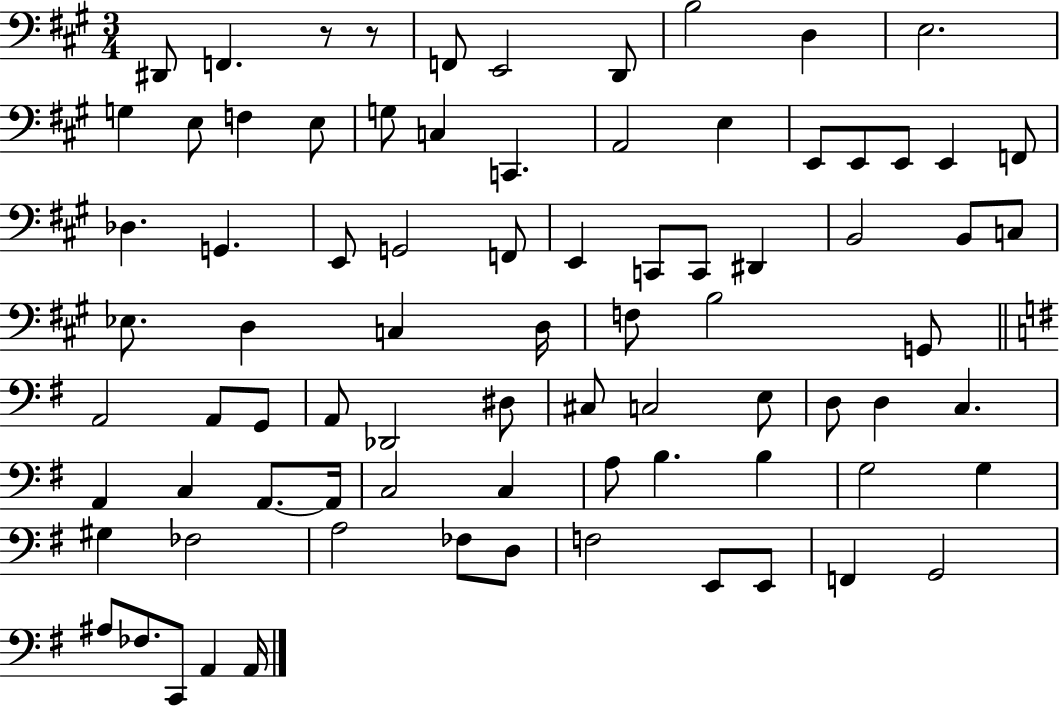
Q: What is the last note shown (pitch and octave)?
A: A2